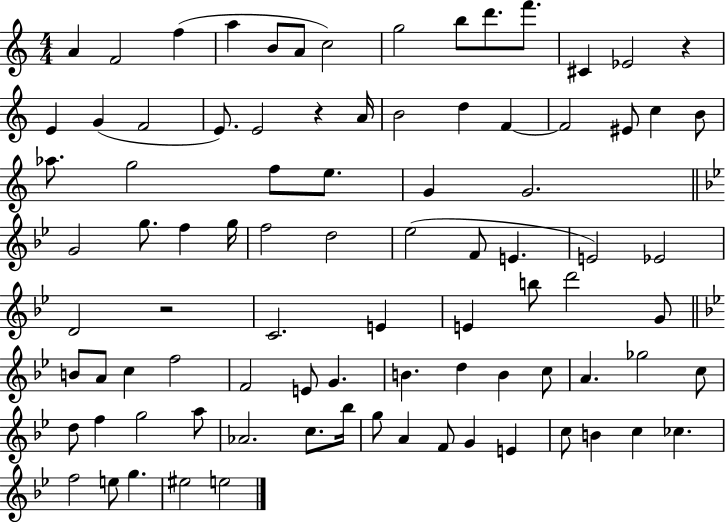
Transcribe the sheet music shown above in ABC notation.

X:1
T:
M:4/4
L:1/8
K:C
A2 F4 (f2 | a2 B A c4) | g4 b d'3/2 f'3/2 | ^C2 _E4 z2 |
E2 (G2 F4 | E3/2) E4 z2 A/2 | B4 d2 F2- | F4 ^E c2 B |
_a3/2 g4 f e3/2 | G2 G6 ||
K:Bb
G4 g3/2 f2 g/2 | f4 d4 | (e4 F =E3 | =E4) _E4 |
D4 z4 | C6 =E2 | =E2 =b d'4 G ||
K:Bb
=B A c2 f4 | F4 =E G3 | =B3 d2 =B2 c | A3 _g4 c |
d f2 g4 a | _A6 c3/2 b/2 | g A2 F G2 =E2 | c =B2 c2 _c3 |
f4 =e g3 | ^e4 =e4 |]